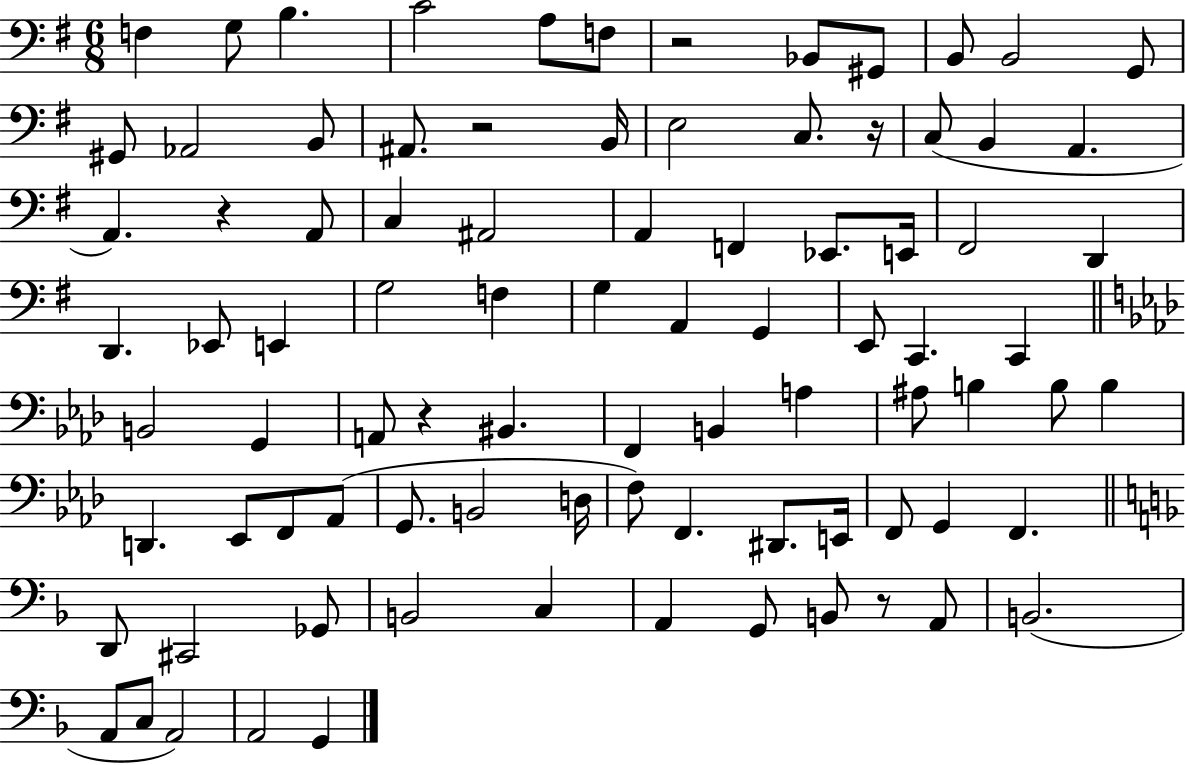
{
  \clef bass
  \numericTimeSignature
  \time 6/8
  \key g \major
  f4 g8 b4. | c'2 a8 f8 | r2 bes,8 gis,8 | b,8 b,2 g,8 | \break gis,8 aes,2 b,8 | ais,8. r2 b,16 | e2 c8. r16 | c8( b,4 a,4. | \break a,4.) r4 a,8 | c4 ais,2 | a,4 f,4 ees,8. e,16 | fis,2 d,4 | \break d,4. ees,8 e,4 | g2 f4 | g4 a,4 g,4 | e,8 c,4. c,4 | \break \bar "||" \break \key aes \major b,2 g,4 | a,8 r4 bis,4. | f,4 b,4 a4 | ais8 b4 b8 b4 | \break d,4. ees,8 f,8 aes,8( | g,8. b,2 d16 | f8) f,4. dis,8. e,16 | f,8 g,4 f,4. | \break \bar "||" \break \key f \major d,8 cis,2 ges,8 | b,2 c4 | a,4 g,8 b,8 r8 a,8 | b,2.( | \break a,8 c8 a,2) | a,2 g,4 | \bar "|."
}